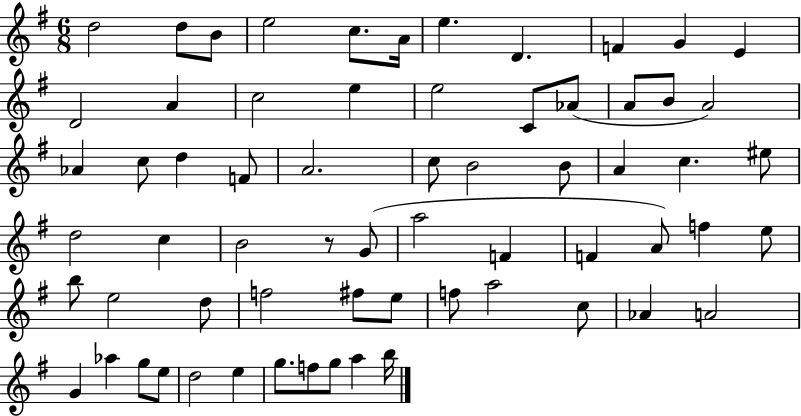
D5/h D5/e B4/e E5/h C5/e. A4/s E5/q. D4/q. F4/q G4/q E4/q D4/h A4/q C5/h E5/q E5/h C4/e Ab4/e A4/e B4/e A4/h Ab4/q C5/e D5/q F4/e A4/h. C5/e B4/h B4/e A4/q C5/q. E#5/e D5/h C5/q B4/h R/e G4/e A5/h F4/q F4/q A4/e F5/q E5/e B5/e E5/h D5/e F5/h F#5/e E5/e F5/e A5/h C5/e Ab4/q A4/h G4/q Ab5/q G5/e E5/e D5/h E5/q G5/e. F5/e G5/e A5/q B5/s